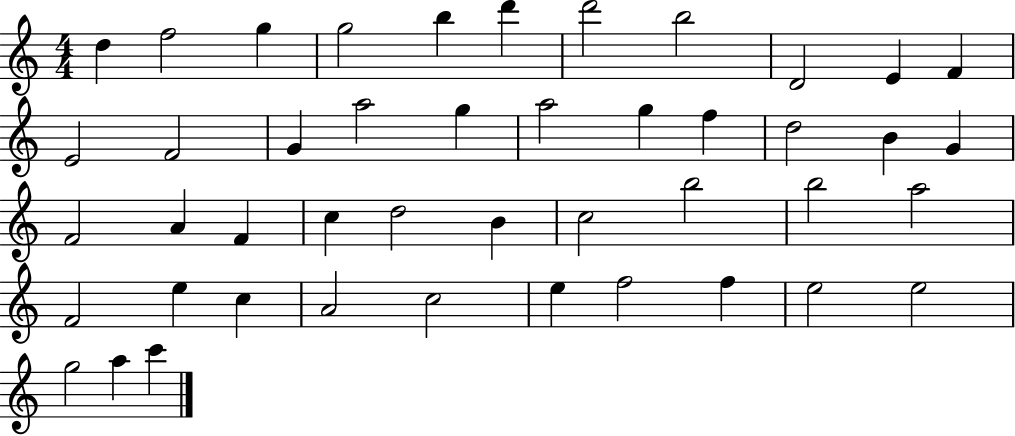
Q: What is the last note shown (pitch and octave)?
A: C6